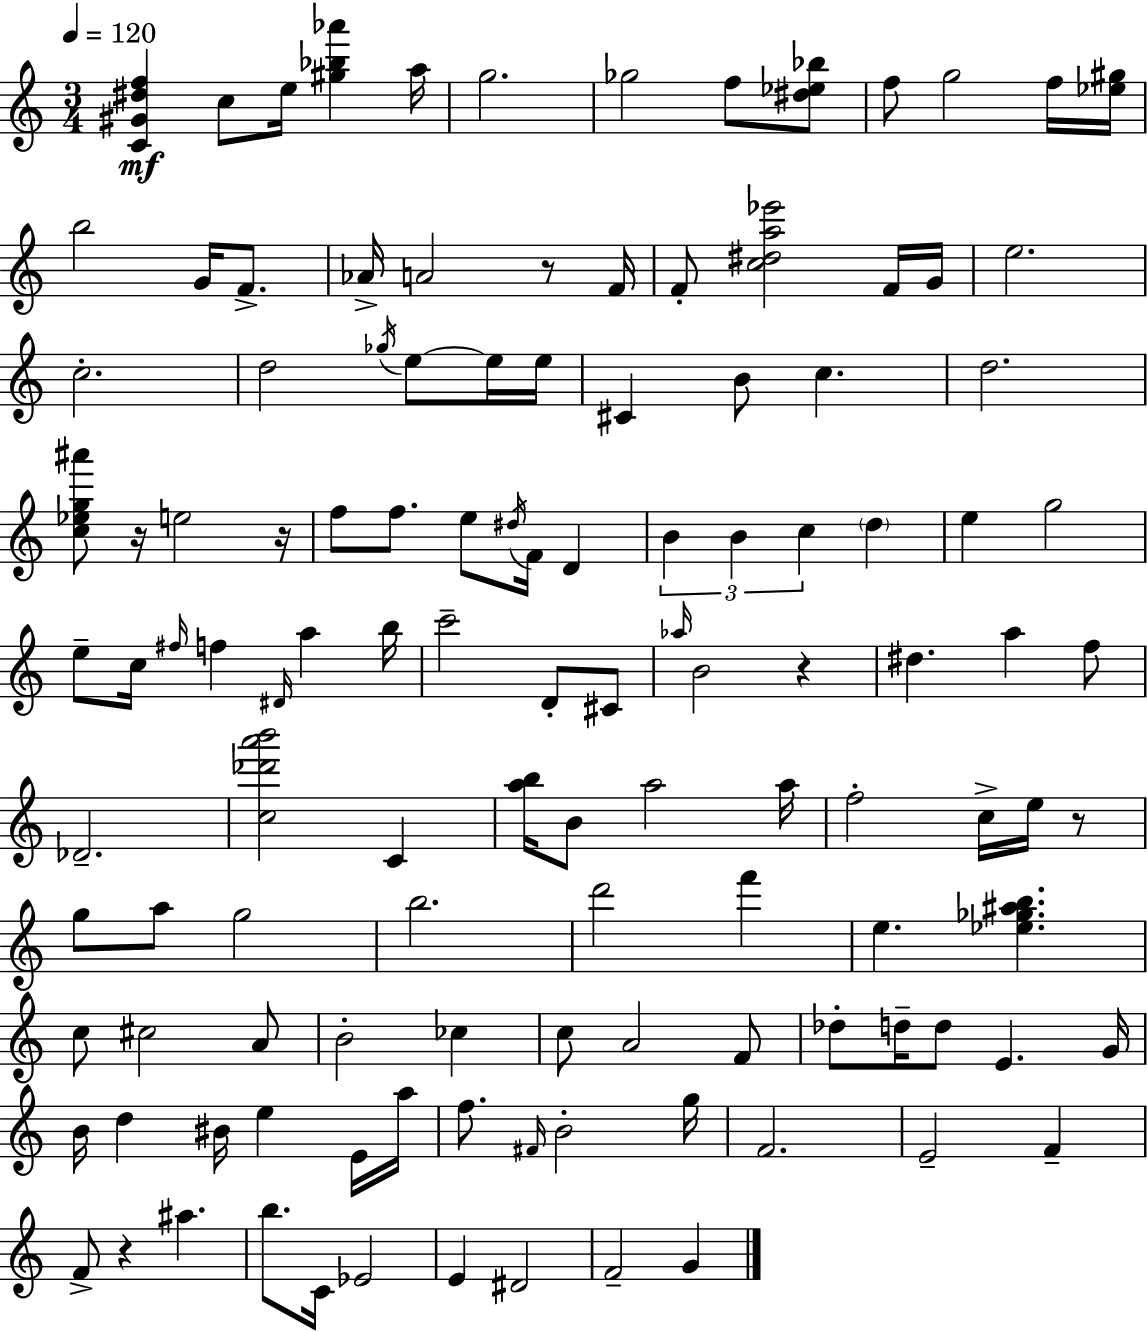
X:1
T:
M:3/4
L:1/8
Q:1/4=120
K:Am
!mf![C^G^df]2 c e/2 [^g_b_a']2 =a/2 | g6 | _g4 f [^d_e_b] | f g4 f/2 [_e^g]/2 |
b4 G/2 !accent!F3/2 | !accent!_A/2 =A4 z F/2 | .F [c^da_e']4 F/2 G/2 | e6 |
.c6 | d4 {/_g/2} e- e/2 e/2 | ^C2 B =c3 | d6 |
[c_eg^a'] z/2 =e4 z/2 | f f3/2 e {/^d/2} F/2 =D2 | (3B2 B2 c2 d2 | e2 g4 |
!tenuto!e c/2 {^f/2} =f2 {^D/2} a2 b/2 | !tenuto!c'4 .D ^C | {_a/2} B4 z2 | ^d3 a2 f |
!tenuto!_D6 | [c_d'a'b']4 C2 | [ab]/2 B a4 a/2 | .f4 !accent!c/2 e/2 z |
g a g4 | b6 | d'4 f'2 | e3 [_e_g^ab]3 |
c ^c4 A | .B4 _c2 | c A4 F | ._d !tenuto!=d/2 =d E3 G/2 |
B/2 d2 ^B/2 e2 E/2 a/2 | f3/2 {^F/2} .B4 g/2 | F6 | !tenuto!E4 !tenuto!F2 |
!accent!F z2 ^a3 | b3/2 C/2 _E4 | E2 ^D4 | !tenuto!F4 G2 |]